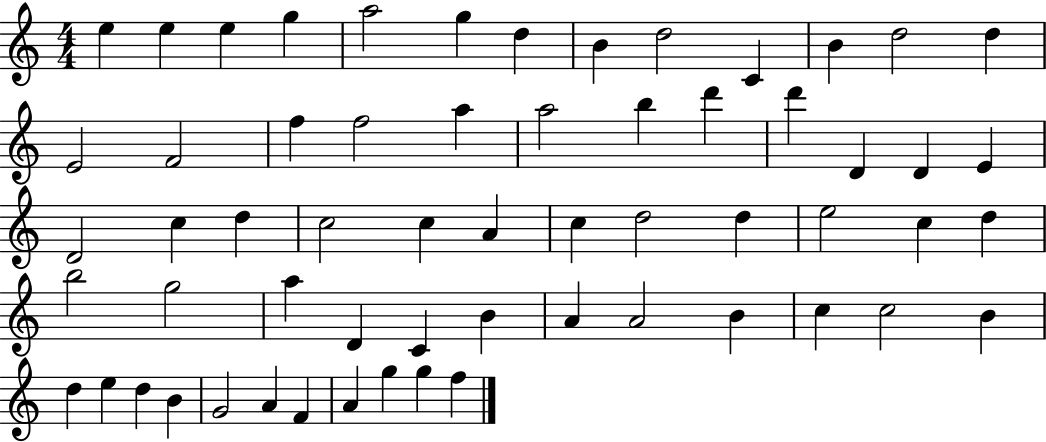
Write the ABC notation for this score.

X:1
T:
M:4/4
L:1/8
K:C
e2 e2 e2 g2 | a4 g2 d2 | B2 d4 C2 | B2 d4 d2 |
E4 F4 | f2 f4 a2 | a4 b2 d'2 | d'2 D2 D2 E2 |
D4 c2 d2 | c4 c2 A2 | c2 d4 d2 | e4 c2 d2 |
b4 g4 | a2 D2 C2 B2 | A2 A4 B2 | c2 c4 B2 |
d2 e2 d2 B2 | G4 A2 F2 | A2 g2 g2 f2 |]